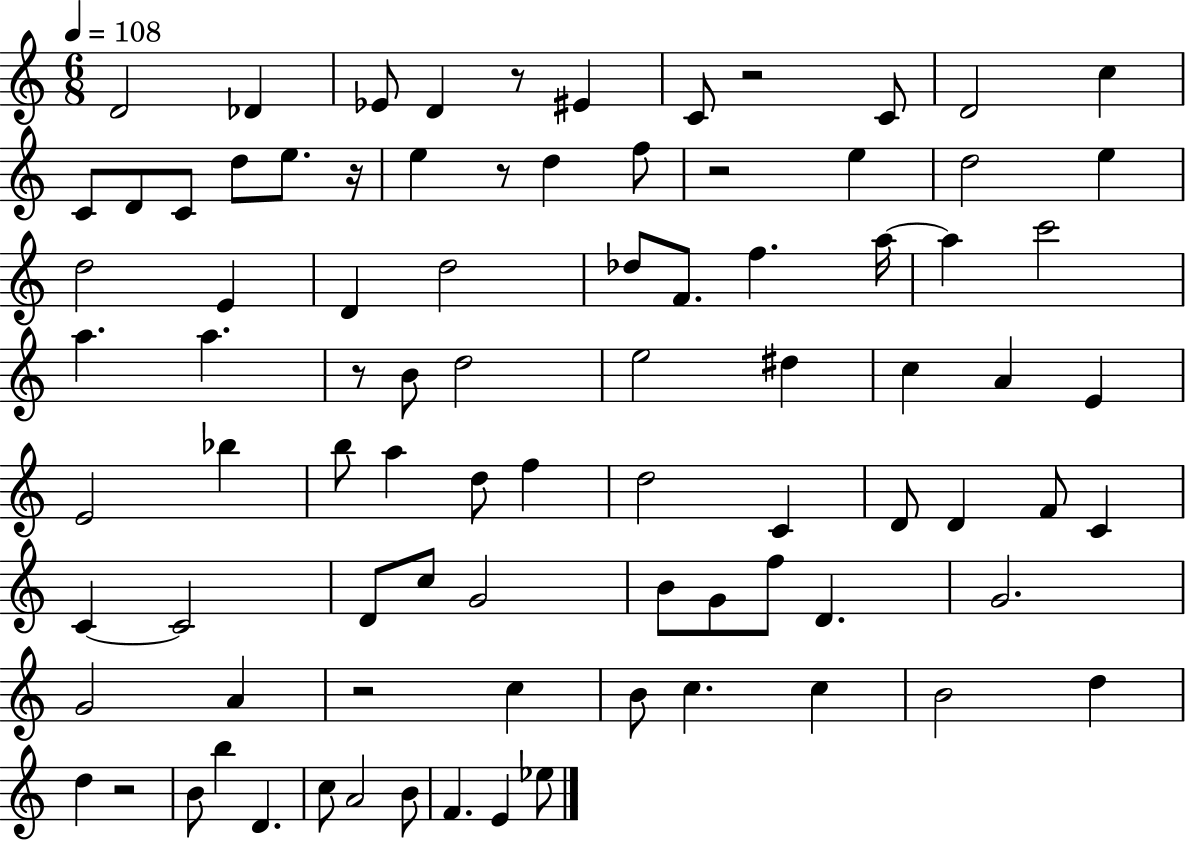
D4/h Db4/q Eb4/e D4/q R/e E#4/q C4/e R/h C4/e D4/h C5/q C4/e D4/e C4/e D5/e E5/e. R/s E5/q R/e D5/q F5/e R/h E5/q D5/h E5/q D5/h E4/q D4/q D5/h Db5/e F4/e. F5/q. A5/s A5/q C6/h A5/q. A5/q. R/e B4/e D5/h E5/h D#5/q C5/q A4/q E4/q E4/h Bb5/q B5/e A5/q D5/e F5/q D5/h C4/q D4/e D4/q F4/e C4/q C4/q C4/h D4/e C5/e G4/h B4/e G4/e F5/e D4/q. G4/h. G4/h A4/q R/h C5/q B4/e C5/q. C5/q B4/h D5/q D5/q R/h B4/e B5/q D4/q. C5/e A4/h B4/e F4/q. E4/q Eb5/e